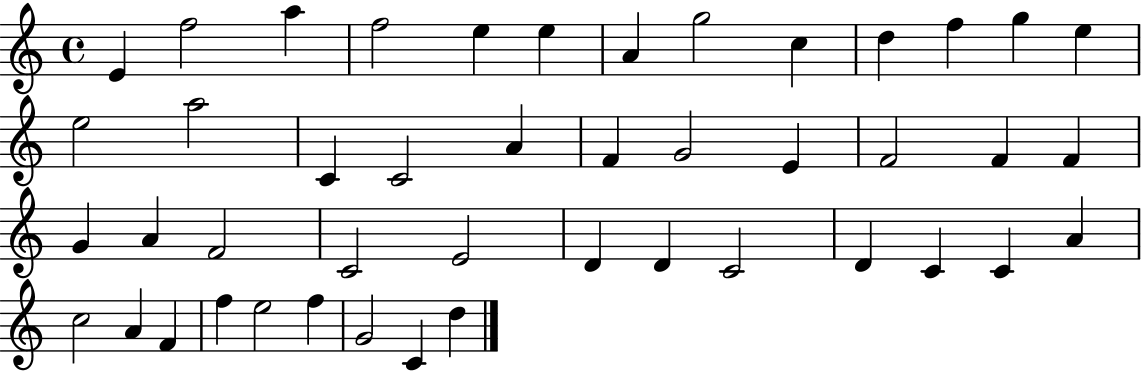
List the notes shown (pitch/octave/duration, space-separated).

E4/q F5/h A5/q F5/h E5/q E5/q A4/q G5/h C5/q D5/q F5/q G5/q E5/q E5/h A5/h C4/q C4/h A4/q F4/q G4/h E4/q F4/h F4/q F4/q G4/q A4/q F4/h C4/h E4/h D4/q D4/q C4/h D4/q C4/q C4/q A4/q C5/h A4/q F4/q F5/q E5/h F5/q G4/h C4/q D5/q